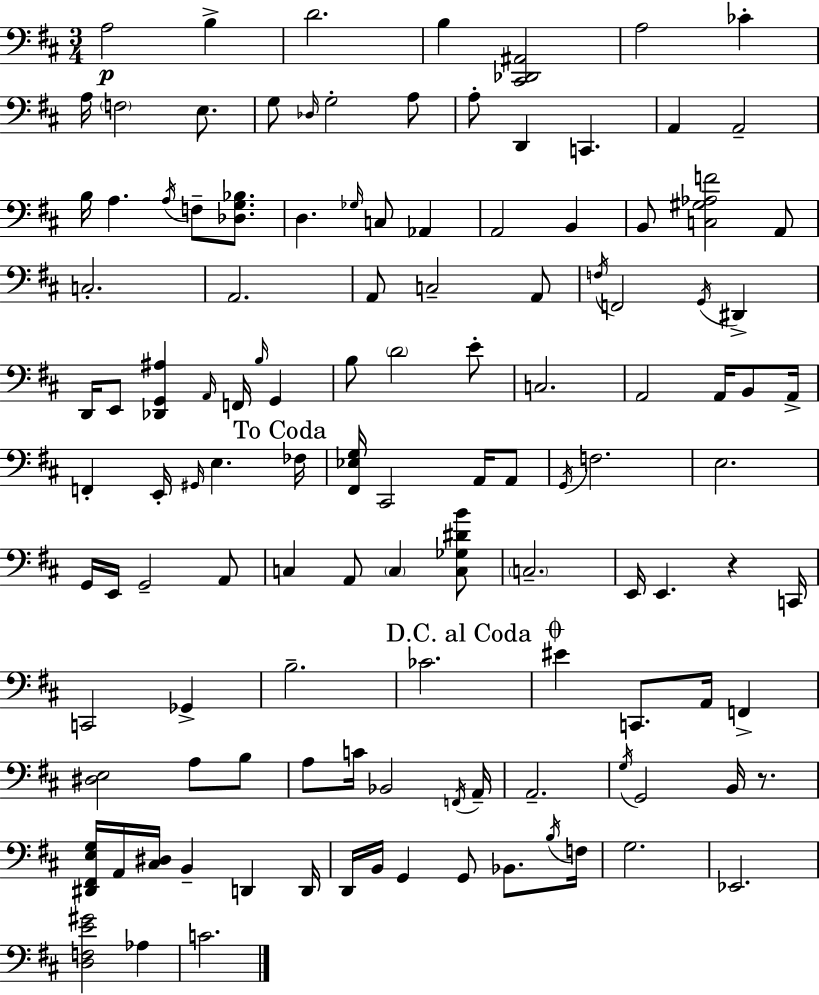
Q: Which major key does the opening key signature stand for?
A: D major